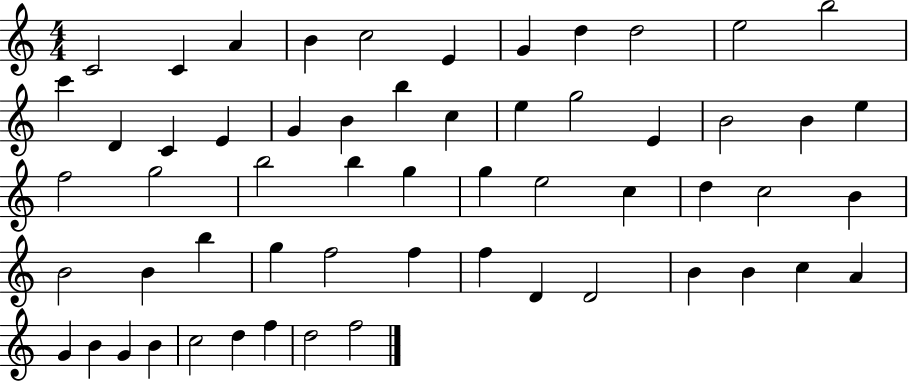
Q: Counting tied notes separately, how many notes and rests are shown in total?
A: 58